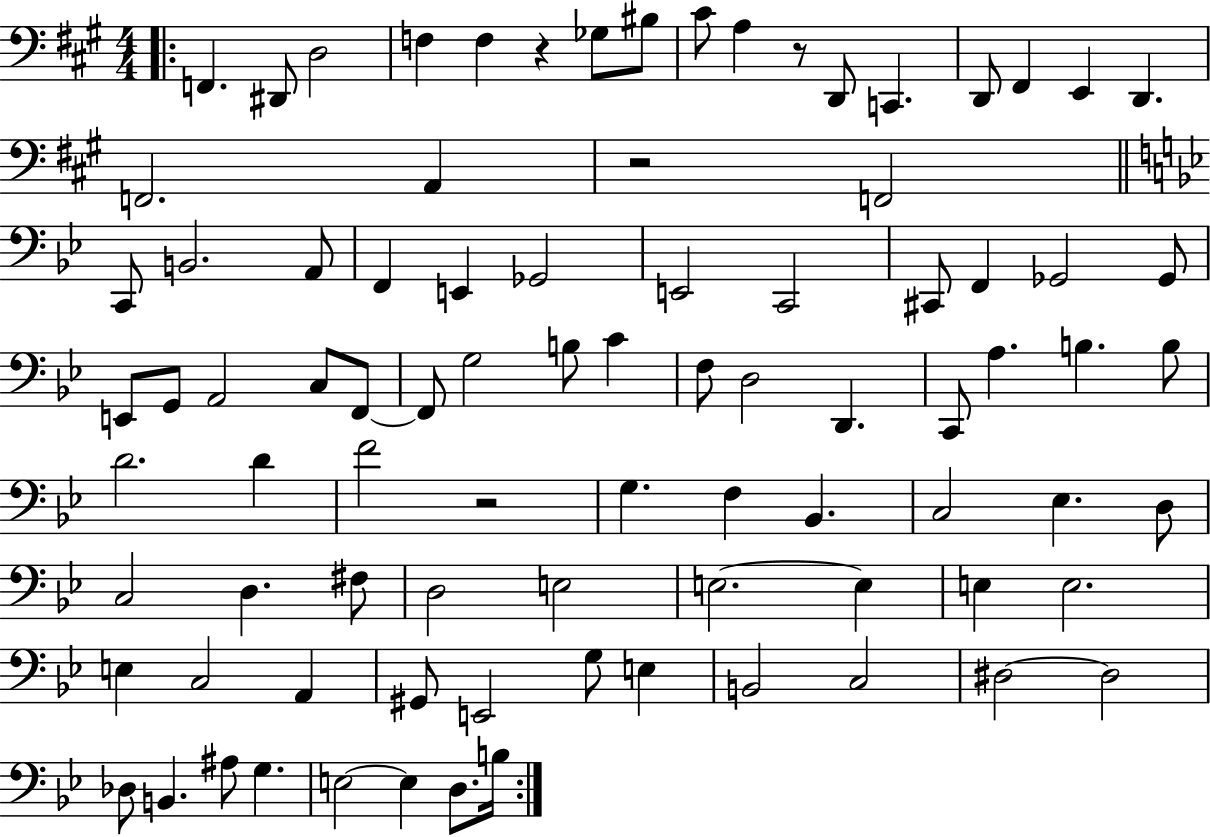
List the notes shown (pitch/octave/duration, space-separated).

F2/q. D#2/e D3/h F3/q F3/q R/q Gb3/e B#3/e C#4/e A3/q R/e D2/e C2/q. D2/e F#2/q E2/q D2/q. F2/h. A2/q R/h F2/h C2/e B2/h. A2/e F2/q E2/q Gb2/h E2/h C2/h C#2/e F2/q Gb2/h Gb2/e E2/e G2/e A2/h C3/e F2/e F2/e G3/h B3/e C4/q F3/e D3/h D2/q. C2/e A3/q. B3/q. B3/e D4/h. D4/q F4/h R/h G3/q. F3/q Bb2/q. C3/h Eb3/q. D3/e C3/h D3/q. F#3/e D3/h E3/h E3/h. E3/q E3/q E3/h. E3/q C3/h A2/q G#2/e E2/h G3/e E3/q B2/h C3/h D#3/h D#3/h Db3/e B2/q. A#3/e G3/q. E3/h E3/q D3/e. B3/s